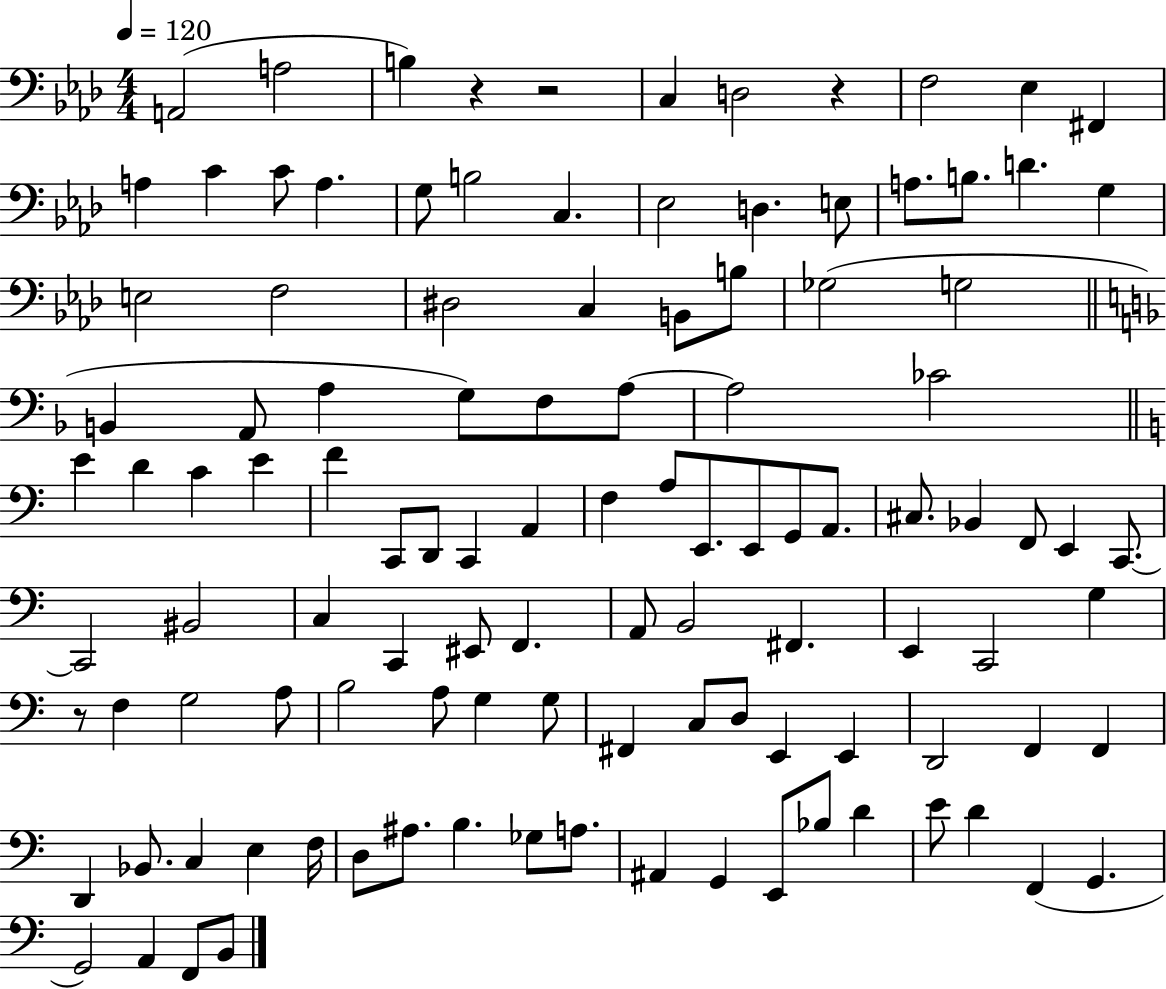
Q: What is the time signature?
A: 4/4